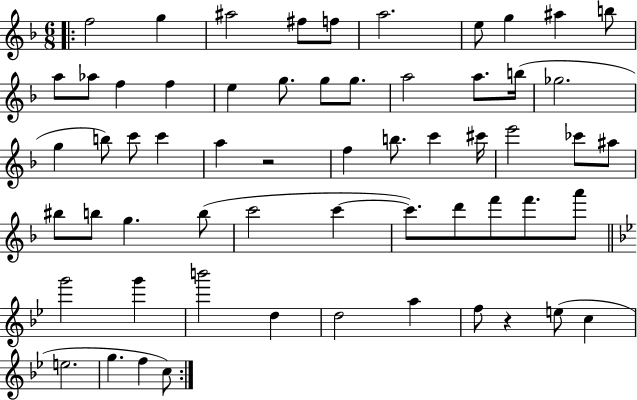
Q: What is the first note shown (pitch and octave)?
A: F5